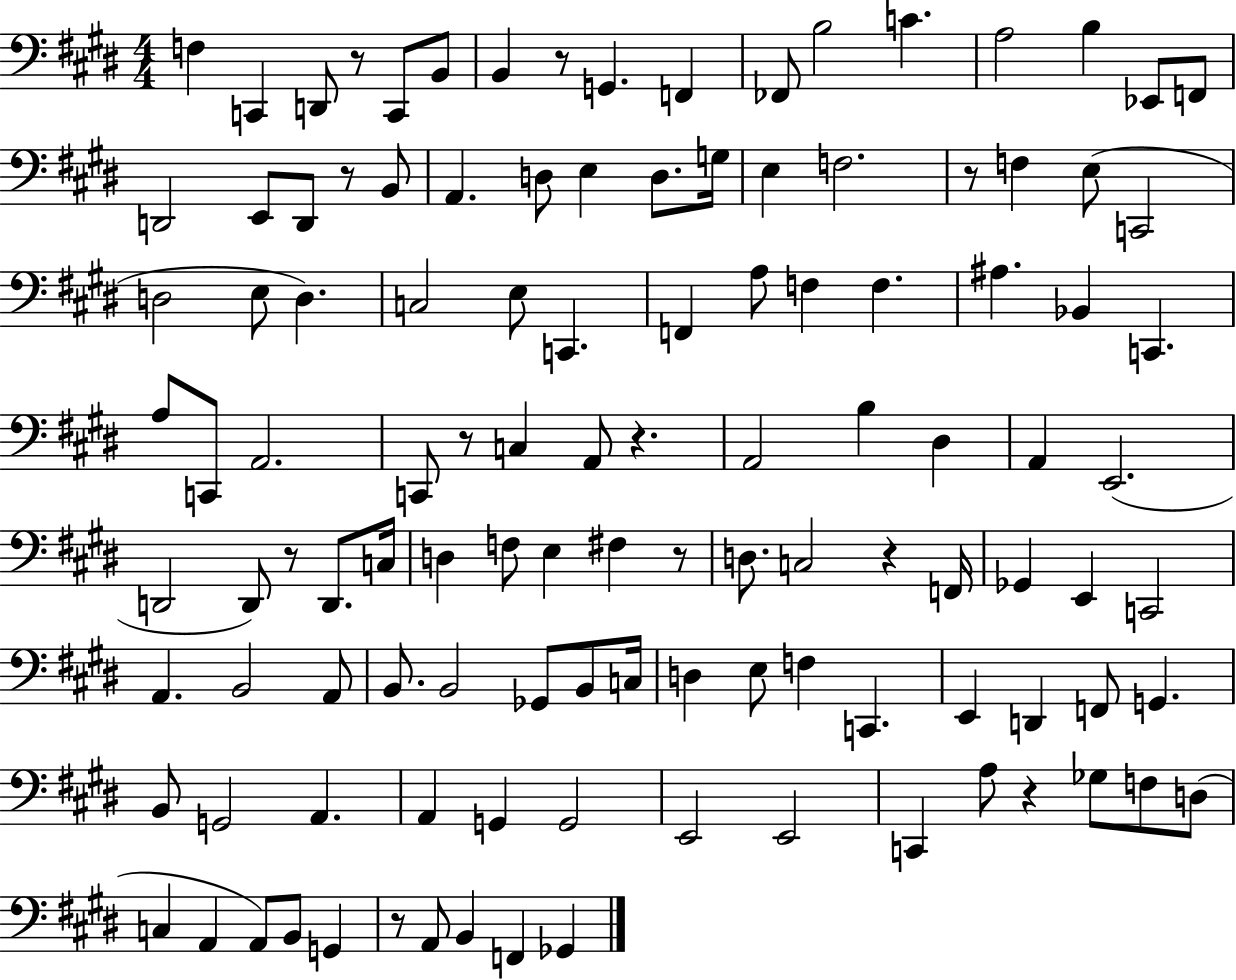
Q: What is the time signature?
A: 4/4